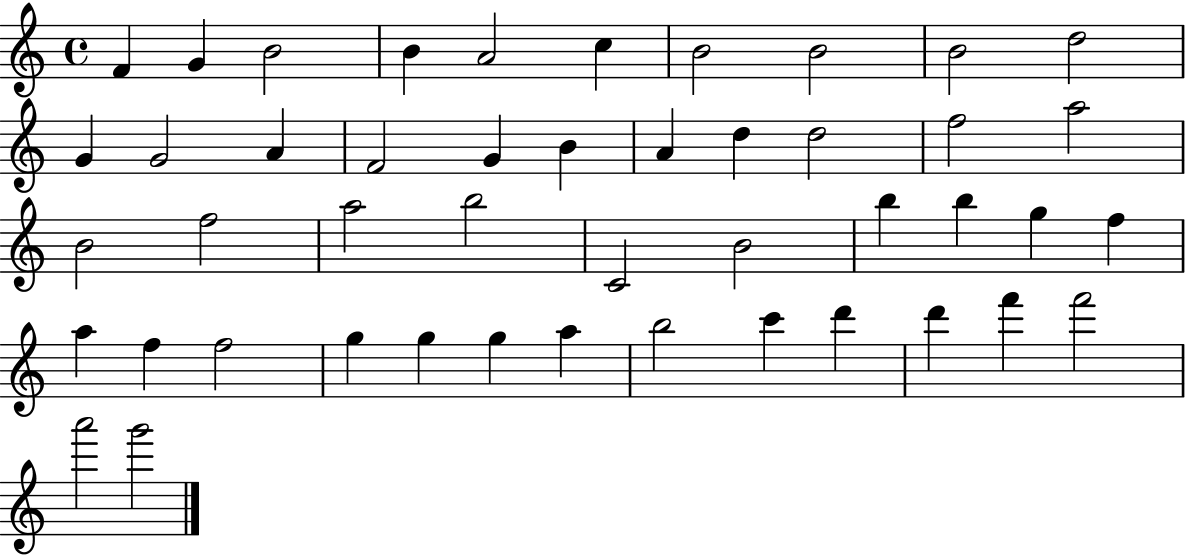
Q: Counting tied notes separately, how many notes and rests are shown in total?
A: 46